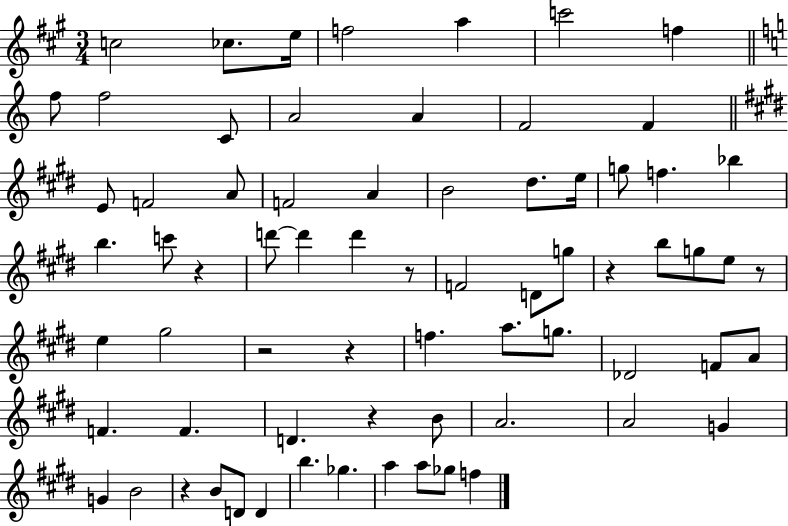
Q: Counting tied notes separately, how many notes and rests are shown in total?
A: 70